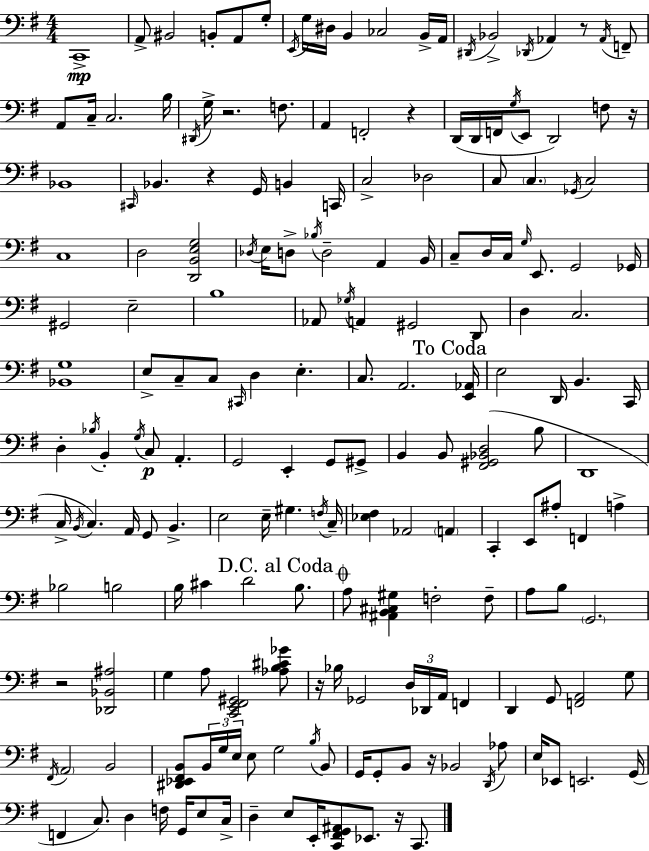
X:1
T:
M:4/4
L:1/8
K:G clef=bass
!mp!!accent!C,,8 | !accent!A,, ^B,,4 .=B,, A,, .G, | {/E,,/2} G,/2 ^D,/2 B,,2 _C,4 !accent!B,,/2 A,,/2 | {/^D,,/2} !accent!_B,,4 {/_D,,/2} _A,,2 z {/_A,,/2} !tenuto!=F,, |
A,, !tenuto!C,/2 C,6 B,/2 | {/^D,,/2} !accent!G,/2 z6 =F,3/2 | A,,2 .=F,,4 z2 | (D,,/2 D,,/2 =F,,/2 {/G,/2} E,, D,,4) =F, z/2 |
_B,,8 | {^C,,/2} _B,,3 z2 G,,/2 =B,,2 =C,,/2 | !accent!C,4 _D,4 | C, C,3 {/_G,,/2} C,4 |
C,8 | D,4 [D,,B,,E,G,]4 | {/_D,/2} E,/2 !accent!=D, {/_B,/2} !tenuto!=D,4 A,,2 =B,,/2 | !tenuto!C, D,/2 C,/2 {G,/2} E,,3/2 G,,4 _G,,/2 |
^G,,4 !tenuto!E,4 | B,8 | _A,, {/_G,/2} =A,,2 ^G,,4 D,, | D,2 C,6 |
[_B,,G,]8 | !accent!E, !tenuto!C, C, {^C,,/2} D,2 .E,3 | C,3/2 A,,6 [E,,_A,,]/2 "^To Coda"| E,4 D,,/2 B,,3 C,,/2 |
.D,2 {/_B,/2} .=B,,2 {/G,/2} !p!C, .A,,3 | G,,4 .E,,2 G,, !accent!^G,, | B,,2 B,, ([F,,^G,,_B,,D,]4 =B, | D,,8 |
!accent!C,/2 {/B,,/2} C,3) A,,/2 G,, !accent!B,,3 | E,4 !tenuto!E,/2 ^G,3 {/=F,/2} !tenuto!C,/2 | [_E,F,]2 _A,,4 =A,,2 | .C,,2 E,, .^A, =F,,2 !accent!=A,2 |
_B,4 =B,4 | B,/2 ^C2 D4 B,3/2 "^D.C. al Coda"| !coda!A, [^A,,B,,^C,^G,]2 .=F,4 !tenuto!=F, | A, B, G,,6 |
z4 [_D,,_B,,^A,]4 | G,2 A, [C,,E,,F,,^G,,]4 [_A,B,^C_G] | z/2 _B,/2 _G,,4 (3D,/2 _D,,/2 A,,/2 =F,,2 | D,,2 G,, [=F,,A,,]4 G, |
{/F,,/2} A,,4 B,,4 | [^D,,_E,,F,,B,,] (3B,,/2 G,/2 =E,/2 =E, G,4 {/B,/2} B,, | G,,/2 .G,, B,, z/2 _B,,4 {/D,,/2} _A, | E,/2 _E,, =E,,6 (G,,/2 |
=F,,2 C,3/2) D,2 =F,/2 G,,/2 E, !accent!C,/2 | !tenuto!D,2 E, .E,,/2 [C,,F,,G,,^A,,] _E,,3/2 z/2 C,,3/2 |]